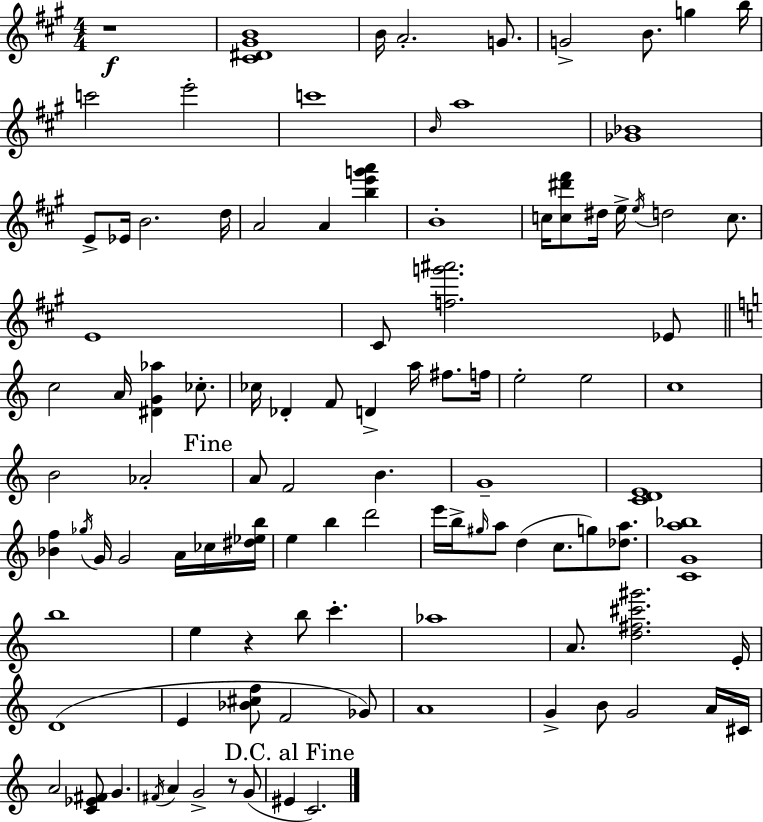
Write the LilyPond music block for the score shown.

{
  \clef treble
  \numericTimeSignature
  \time 4/4
  \key a \major
  r1\f | <cis' dis' gis' b'>1 | b'16 a'2.-. g'8. | g'2-> b'8. g''4 b''16 | \break c'''2 e'''2-. | c'''1 | \grace { b'16 } a''1 | <ges' bes'>1 | \break e'8-> ees'16 b'2. d''16 | a'2 a'4 <b'' e''' g''' a'''>4 | b'1-. | c''16 <c'' dis''' fis'''>8 dis''16 e''16-> \acciaccatura { e''16 } d''2 c''8. | \break e'1 | cis'8 <f'' g''' ais'''>2. ees'8 | \bar "||" \break \key c \major c''2 a'16 <dis' g' aes''>4 ces''8.-. | ces''16 des'4-. f'8 d'4-> a''16 fis''8. f''16 | e''2-. e''2 | c''1 | \break b'2 aes'2-. | \once \override Score.RehearsalMark.break-visibility = #begin-of-line-invisible \once \override Score.RehearsalMark.self-alignment-X = #RIGHT \mark "Fine" a'8 f'2 b'4. | g'1-- | <c' d' e'>1 | \break <bes' f''>4 \acciaccatura { ges''16 } g'16 g'2 a'16 ces''16 <dis'' ees'' b''>16 | e''4 b''4 d'''2 | e'''16 b''16-> \grace { gis''16 } a''8 d''4( c''8. g''8) <des'' a''>8. | <c' g' a'' bes''>1 | \break b''1 | e''4 r4 b''8 c'''4.-. | aes''1 | a'8. <d'' fis'' cis''' gis'''>2. e'16-. | \break d'1( | e'4 <bes' cis'' f''>8 f'2 ges'8) | a'1 | g'4-> b'8 g'2 a'16 cis'16 | \break a'2 <c' ees' fis'>8 g'4. | \acciaccatura { fis'16 } a'4 g'2-> r8 g'8( | eis'4 c'2.) | \once \override Score.RehearsalMark.break-visibility = #begin-of-line-invisible \once \override Score.RehearsalMark.self-alignment-X = #RIGHT \mark "D.C. al Fine" \bar "|."
}